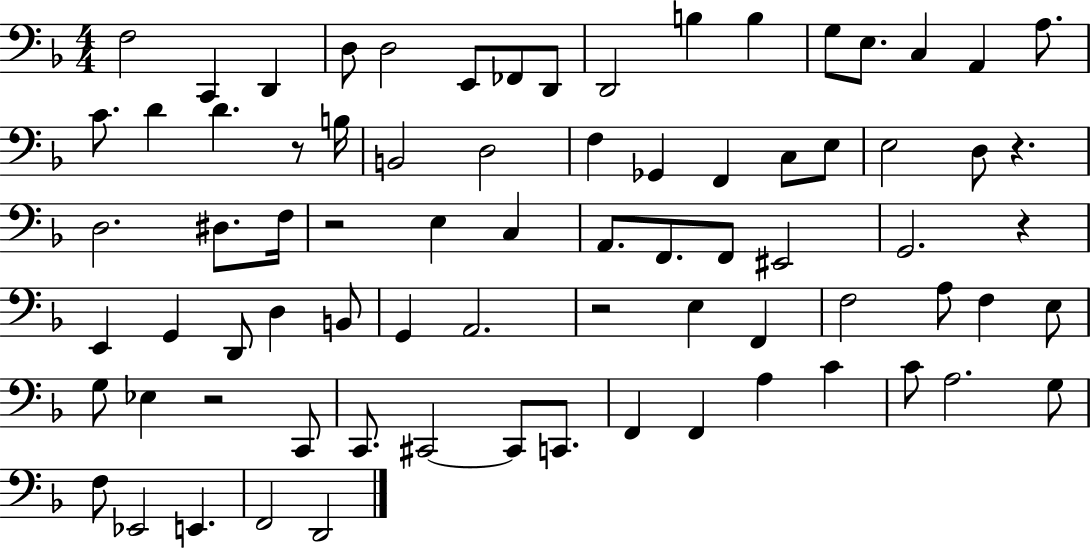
X:1
T:
M:4/4
L:1/8
K:F clef=bass
F,4 C,,2 D,,2 | D, D,4 E,, _F,, D,, | D,,4 =B,2 =B,2 | G, E,3/2 C,2 A,,2 A,3/2 |
C3/2 D2 D3 z =B,/2 | =B,,4 D,4 | F,2 _G,,2 F,,2 C, E, | E,4 D, z3 |
D,6 ^D,3/2 F,/2 | z4 E,2 C,2 | A,,3/2 F,,3/2 F,, ^E,,4 | G,,6 z2 |
E,,2 G,,2 D,, D,2 =B,, | G,,2 A,,6 | z4 E,2 F,,2 | F,4 A, F,2 E, |
G, _E,2 z4 C,, | C,,3/2 ^C,,4- ^C,, =C,,3/2 | F,,2 F,,2 A,2 C2 | C A,6 G, |
F, _E,,4 =E,,3 | F,,4 D,,4 |]